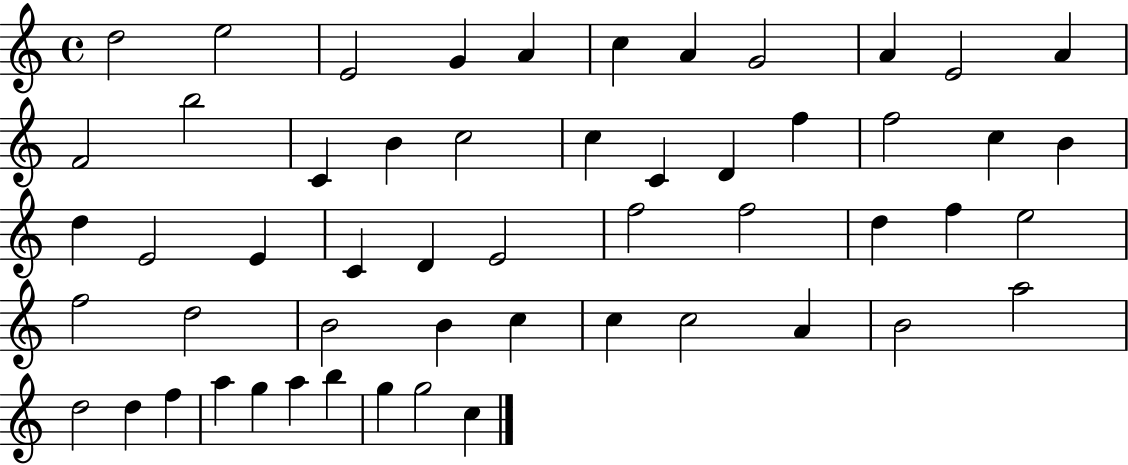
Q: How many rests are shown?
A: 0